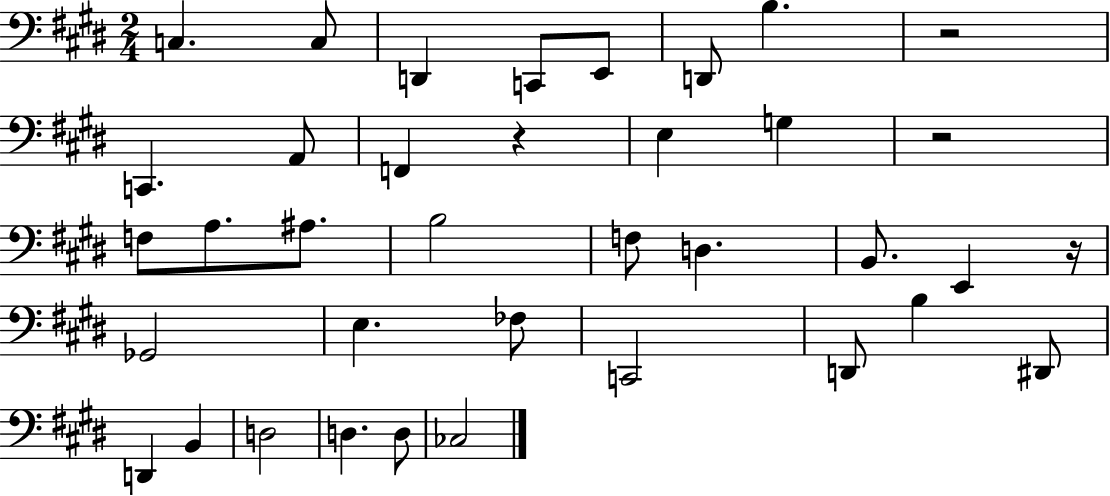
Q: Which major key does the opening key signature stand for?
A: E major